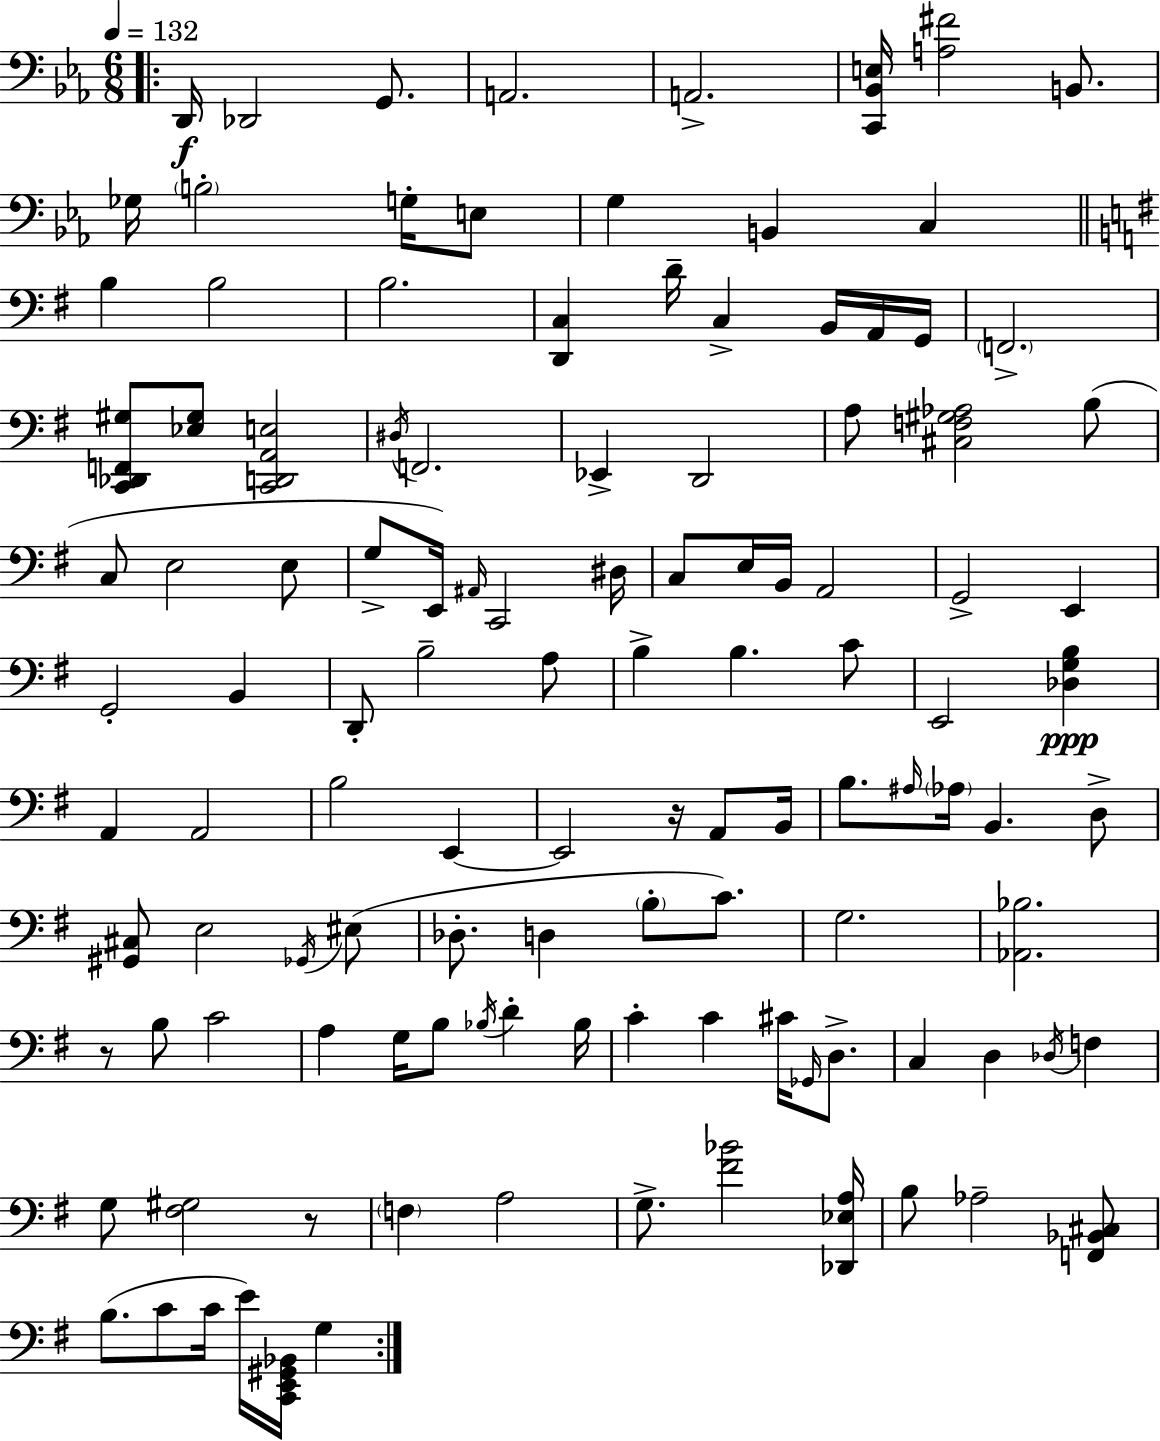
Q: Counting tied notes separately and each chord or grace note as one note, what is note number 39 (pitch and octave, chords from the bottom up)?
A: G3